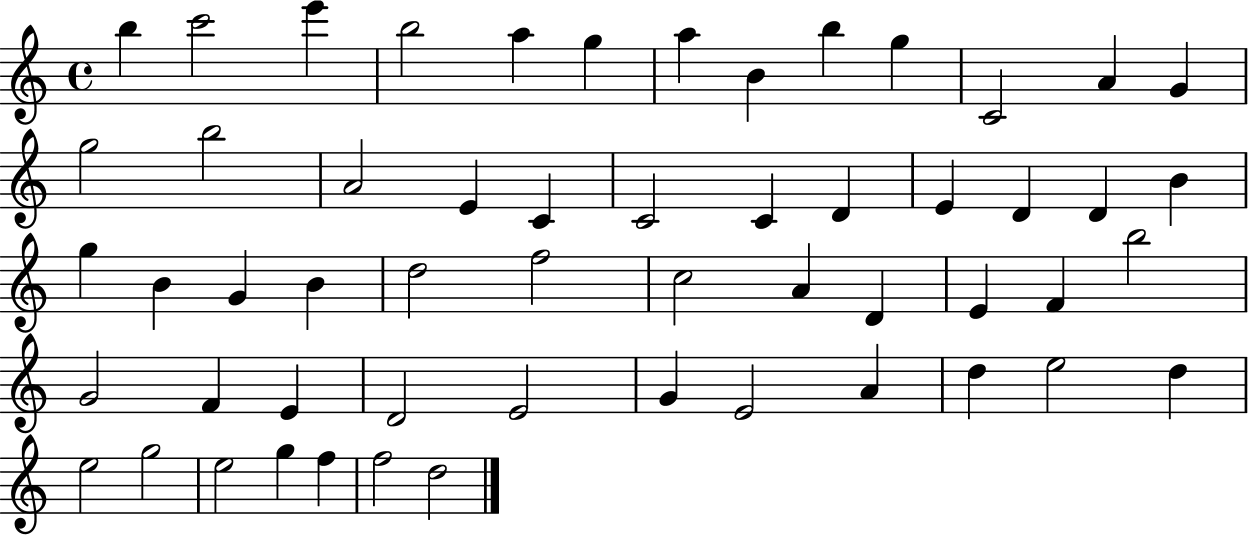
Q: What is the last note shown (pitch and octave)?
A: D5